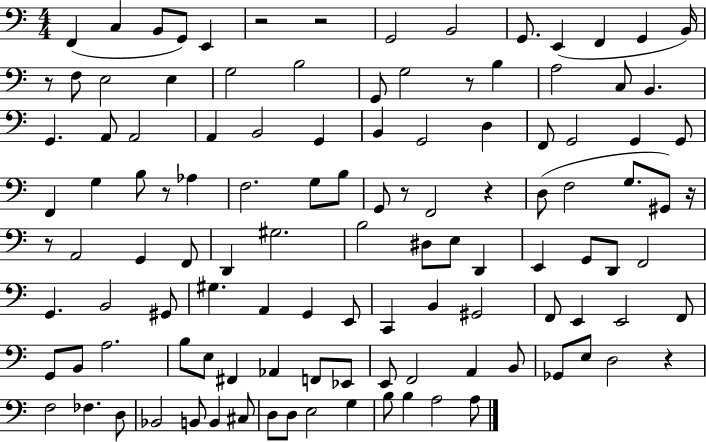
{
  \clef bass
  \numericTimeSignature
  \time 4/4
  \key c \major
  f,4( c4 b,8 g,8) e,4 | r2 r2 | g,2 b,2 | g,8. e,4( f,4 g,4 b,16) | \break r8 f8 e2 e4 | g2 b2 | g,8 g2 r8 b4 | a2 c8 b,4. | \break g,4. a,8 a,2 | a,4 b,2 g,4 | b,4 g,2 d4 | f,8 g,2 g,4 g,8 | \break f,4 g4 b8 r8 aes4 | f2. g8 b8 | g,8 r8 f,2 r4 | d8( f2 g8. gis,8) r16 | \break r8 a,2 g,4 f,8 | d,4 gis2. | b2 dis8 e8 d,4 | e,4 g,8 d,8 f,2 | \break g,4. b,2 gis,8 | gis4. a,4 g,4 e,8 | c,4 b,4 gis,2 | f,8 e,4 e,2 f,8 | \break g,8 b,8 a2. | b8 e8 fis,4 aes,4 f,8 ees,8 | e,8 f,2 a,4 b,8 | ges,8 e8 d2 r4 | \break f2 fes4. d8 | bes,2 b,8 b,4 cis8 | d8 d8 e2 g4 | b8 b4 a2 a8 | \break \bar "|."
}